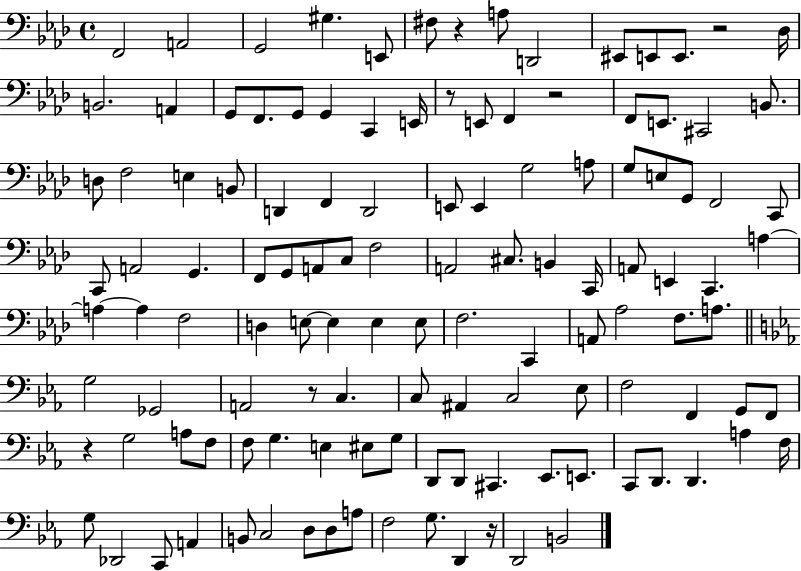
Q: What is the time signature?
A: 4/4